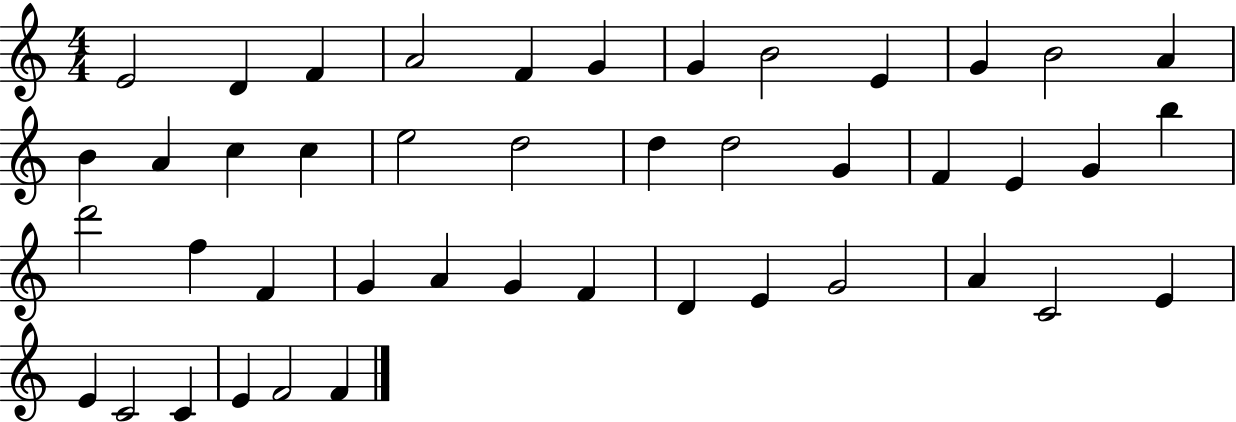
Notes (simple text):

E4/h D4/q F4/q A4/h F4/q G4/q G4/q B4/h E4/q G4/q B4/h A4/q B4/q A4/q C5/q C5/q E5/h D5/h D5/q D5/h G4/q F4/q E4/q G4/q B5/q D6/h F5/q F4/q G4/q A4/q G4/q F4/q D4/q E4/q G4/h A4/q C4/h E4/q E4/q C4/h C4/q E4/q F4/h F4/q